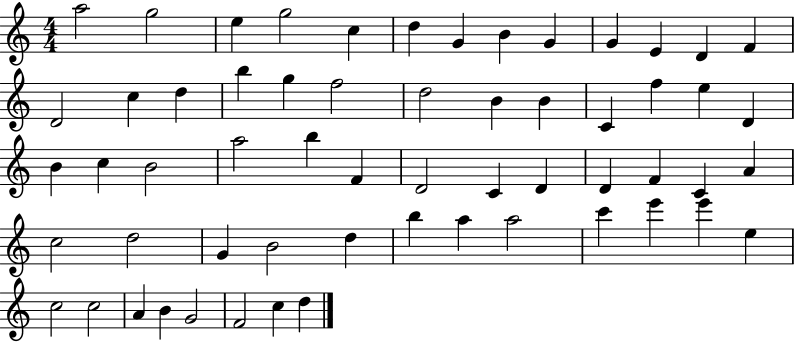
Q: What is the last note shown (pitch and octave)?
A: D5